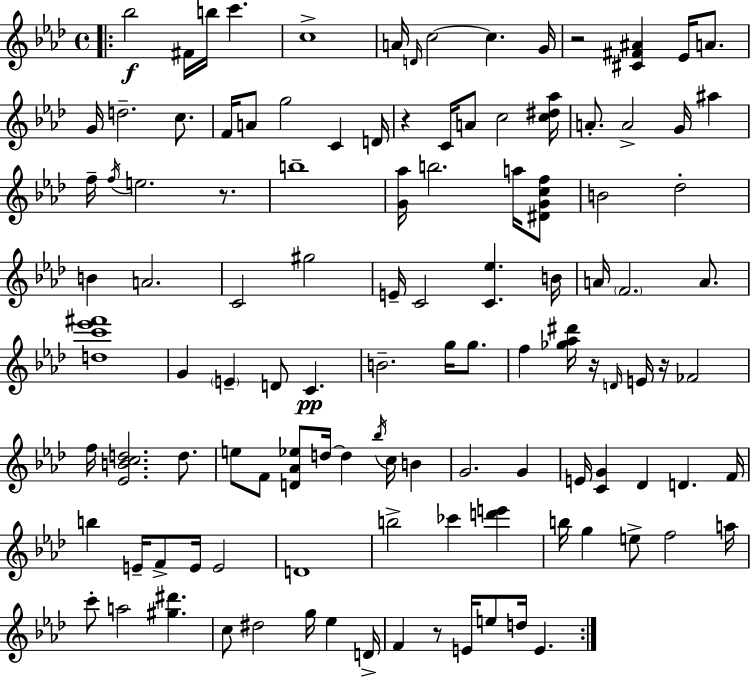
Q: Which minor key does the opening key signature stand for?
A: F minor